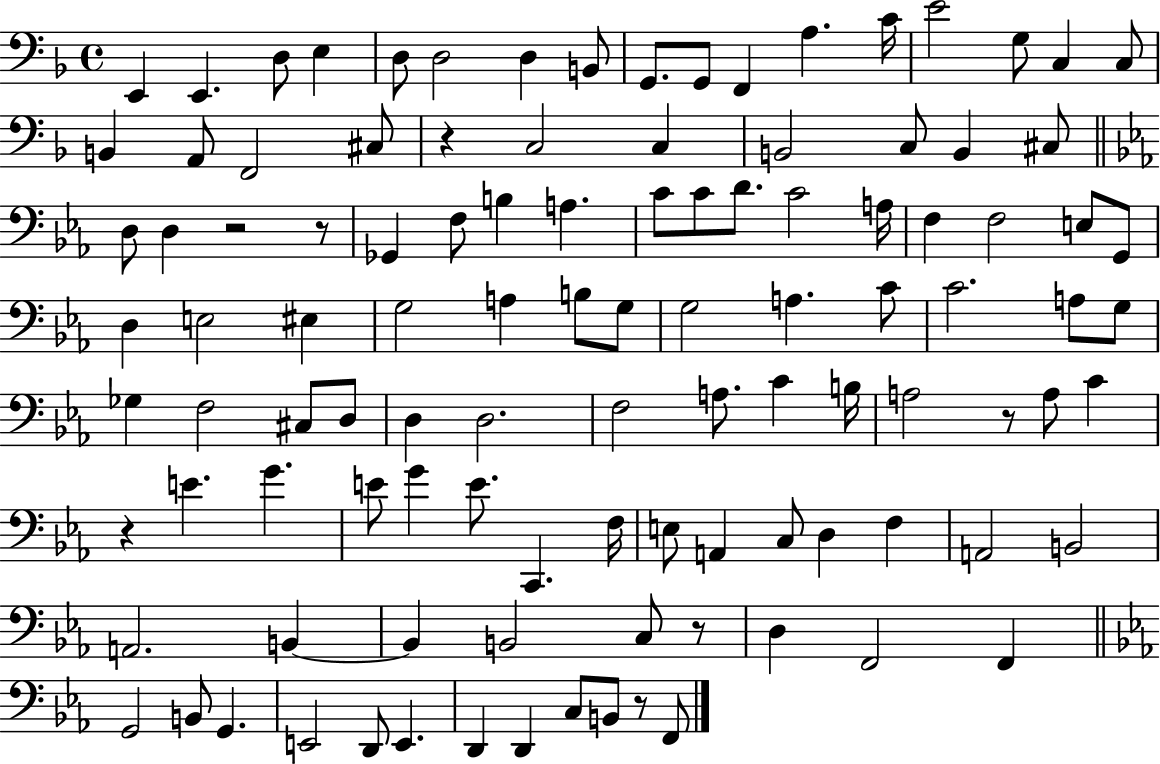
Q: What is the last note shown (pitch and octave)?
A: F2